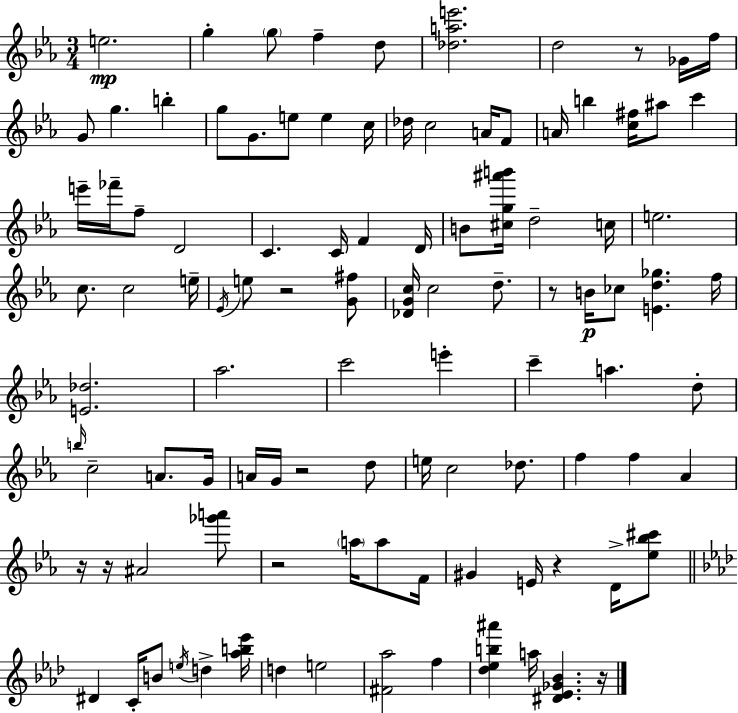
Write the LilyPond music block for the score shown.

{
  \clef treble
  \numericTimeSignature
  \time 3/4
  \key ees \major
  e''2.\mp | g''4-. \parenthesize g''8 f''4-- d''8 | <des'' a'' e'''>2. | d''2 r8 ges'16 f''16 | \break g'8 g''4. b''4-. | g''8 g'8. e''8 e''4 c''16 | des''16 c''2 a'16 f'8 | a'16 b''4 <c'' fis''>16 ais''8 c'''4 | \break e'''16-- fes'''16-- f''8-- d'2 | c'4. c'16 f'4 d'16 | b'8 <cis'' g'' ais''' b'''>16 d''2-- c''16 | e''2. | \break c''8. c''2 e''16-- | \acciaccatura { ees'16 } e''8 r2 <g' fis''>8 | <des' g' c''>16 c''2 d''8.-- | r8 b'16\p ces''8 <e' d'' ges''>4. f''16 | \break <e' des''>2. | aes''2. | c'''2 e'''4-. | c'''4-- a''4. d''8-. | \break \grace { b''16 } c''2-- a'8. g'16 | a'16 g'16 r2 d''8 | e''16 c''2 des''8. | f''4 f''4 aes'4 | \break r16 r16 ais'2 <ges''' a'''>8 | r2 \parenthesize a''16 a''8 f'16 | gis'4 e'16 r4 d'16-> <ees'' bes'' cis'''>8 | \bar "||" \break \key f \minor dis'4 c'16-. b'8 \acciaccatura { e''16 } d''4-> <aes'' b'' ees'''>16 | d''4 e''2 | <fis' aes''>2 f''4 | <des'' ees'' b'' ais'''>4 a''16 <dis' ees' ges' bes'>4. r16 | \break \bar "|."
}